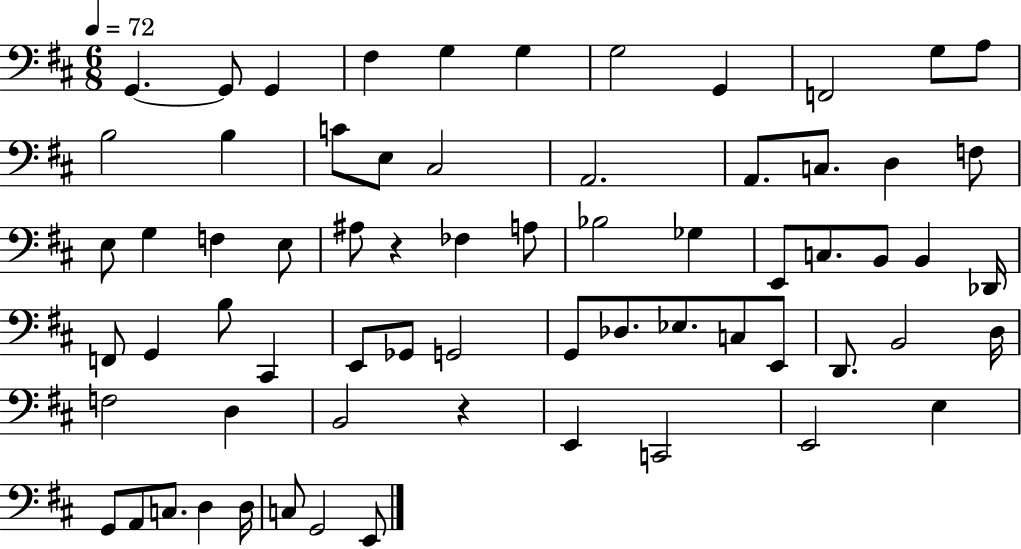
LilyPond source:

{
  \clef bass
  \numericTimeSignature
  \time 6/8
  \key d \major
  \tempo 4 = 72
  g,4.~ g,8 g,4 | fis4 g4 g4 | g2 g,4 | f,2 g8 a8 | \break b2 b4 | c'8 e8 cis2 | a,2. | a,8. c8. d4 f8 | \break e8 g4 f4 e8 | ais8 r4 fes4 a8 | bes2 ges4 | e,8 c8. b,8 b,4 des,16 | \break f,8 g,4 b8 cis,4 | e,8 ges,8 g,2 | g,8 des8. ees8. c8 e,8 | d,8. b,2 d16 | \break f2 d4 | b,2 r4 | e,4 c,2 | e,2 e4 | \break g,8 a,8 c8. d4 d16 | c8 g,2 e,8 | \bar "|."
}